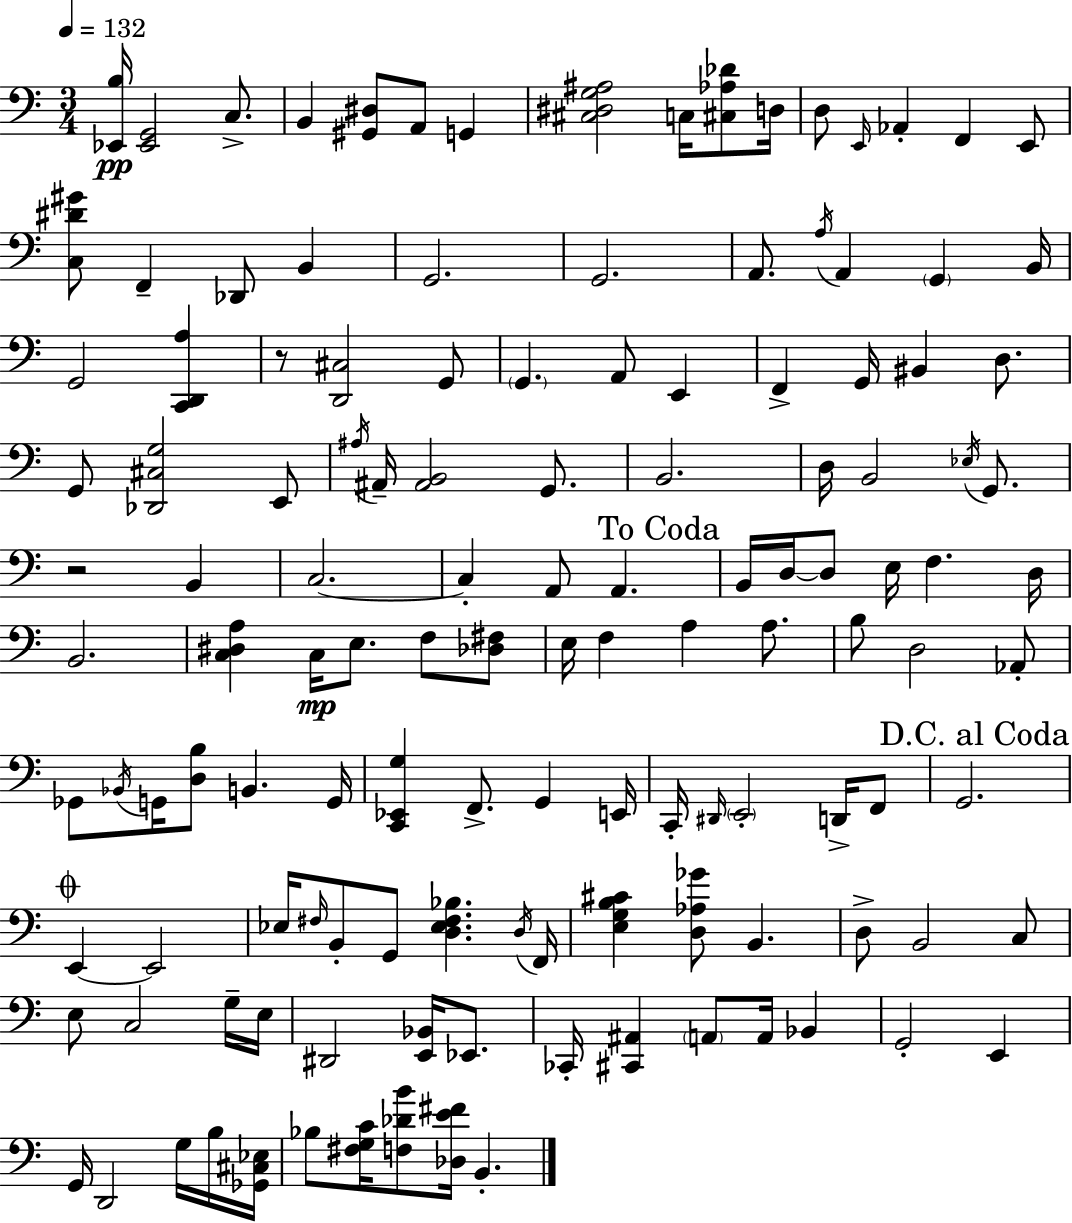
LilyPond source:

{
  \clef bass
  \numericTimeSignature
  \time 3/4
  \key c \major
  \tempo 4 = 132
  <ees, b>16\pp <ees, g,>2 c8.-> | b,4 <gis, dis>8 a,8 g,4 | <cis dis g ais>2 c16 <cis aes des'>8 d16 | d8 \grace { e,16 } aes,4-. f,4 e,8 | \break <c dis' gis'>8 f,4-- des,8 b,4 | g,2. | g,2. | a,8. \acciaccatura { a16 } a,4 \parenthesize g,4 b,16 | \break g,2 <c, d, a>4 | r8 <d, cis>2 g,8 | \parenthesize g,4. a,8 e,4 | f,4-> g,16 bis,4 d8. | \break g,8 <des, cis g>2 e,8 | \acciaccatura { ais16 } ais,16-- <ais, b,>2 g,8. | b,2. | d16 b,2 \acciaccatura { ees16 } g,8. | \break r2 b,4 | c2.~ | c4-. a,8 a,4. | \once \override Score.RehearsalMark.break-visibility = #begin-of-line-invisible \once \override Score.RehearsalMark.self-alignment-X = #RIGHT \mark "To Coda" b,16 d16~ d8 e16 f4. d16 | \break b,2. | <c dis a>4 c16\mp e8. f8 <des fis>8 | e16 f4 a4 a8. | b8 d2 aes,8-. | \break ges,8 \acciaccatura { bes,16 } g,16 <d b>8 b,4. g,16 | <c, ees, g>4 f,8.-> g,4 e,16 | c,16-. \grace { dis,16 } \parenthesize e,2-. d,16-> f,8 | g,2. | \break \once \override Score.RehearsalMark.break-visibility = #begin-of-line-invisible \once \override Score.RehearsalMark.self-alignment-X = #RIGHT \mark "D.C. al Coda" <>^\markup { \musicglyph "scripts.coda" } e,4~ e,2 | ees16 \grace { fis16 } b,8-. g,8 <d ees fis bes>4. \acciaccatura { d16 } f,16 | <e g b cis'>4 <d aes ges'>8 b,4. | d8-> b,2 c8 | \break e8 c2 g16-- e16 | dis,2 <e, bes,>16 ees,8. | ces,16-. <cis, ais,>4 \parenthesize a,8 a,16 bes,4 | g,2-. e,4 | \break g,16 d,2 g16 b16 <ges, cis ees>16 | bes8 <fis g c'>16 <f des' b'>8 <des e' fis'>16 b,4.-. | \bar "|."
}